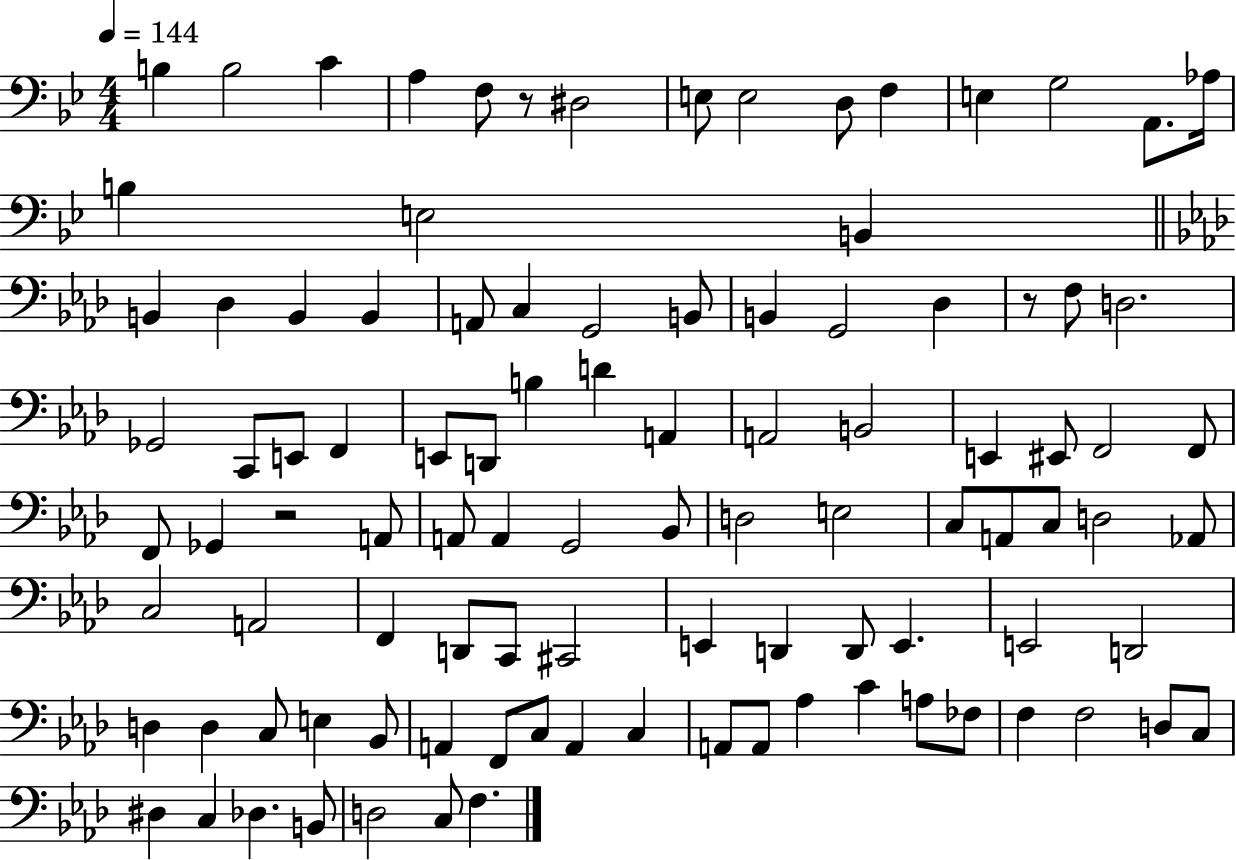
{
  \clef bass
  \numericTimeSignature
  \time 4/4
  \key bes \major
  \tempo 4 = 144
  b4 b2 c'4 | a4 f8 r8 dis2 | e8 e2 d8 f4 | e4 g2 a,8. aes16 | \break b4 e2 b,4 | \bar "||" \break \key aes \major b,4 des4 b,4 b,4 | a,8 c4 g,2 b,8 | b,4 g,2 des4 | r8 f8 d2. | \break ges,2 c,8 e,8 f,4 | e,8 d,8 b4 d'4 a,4 | a,2 b,2 | e,4 eis,8 f,2 f,8 | \break f,8 ges,4 r2 a,8 | a,8 a,4 g,2 bes,8 | d2 e2 | c8 a,8 c8 d2 aes,8 | \break c2 a,2 | f,4 d,8 c,8 cis,2 | e,4 d,4 d,8 e,4. | e,2 d,2 | \break d4 d4 c8 e4 bes,8 | a,4 f,8 c8 a,4 c4 | a,8 a,8 aes4 c'4 a8 fes8 | f4 f2 d8 c8 | \break dis4 c4 des4. b,8 | d2 c8 f4. | \bar "|."
}